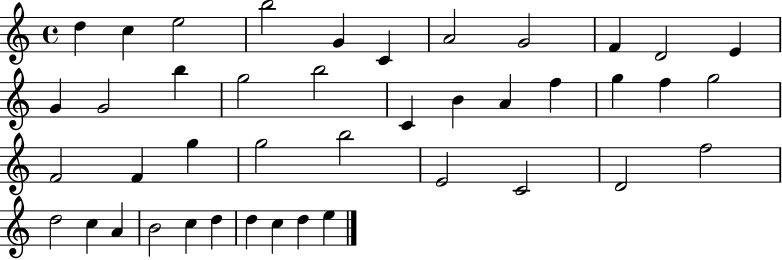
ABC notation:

X:1
T:
M:C
L:1/8
K:C
d2 c2 e4 | b4 G2 C2 | A4 G4 | F2 D4 E2 |
G2 G4 b2 | g4 b4 | C2 B2 A2 f2 | g2 f2 g4 |
F4 F2 g2 | g4 b4 | E4 C4 | D4 f4 |
d4 c2 A2 | B4 c2 d2 | d2 c2 d2 e2 |]